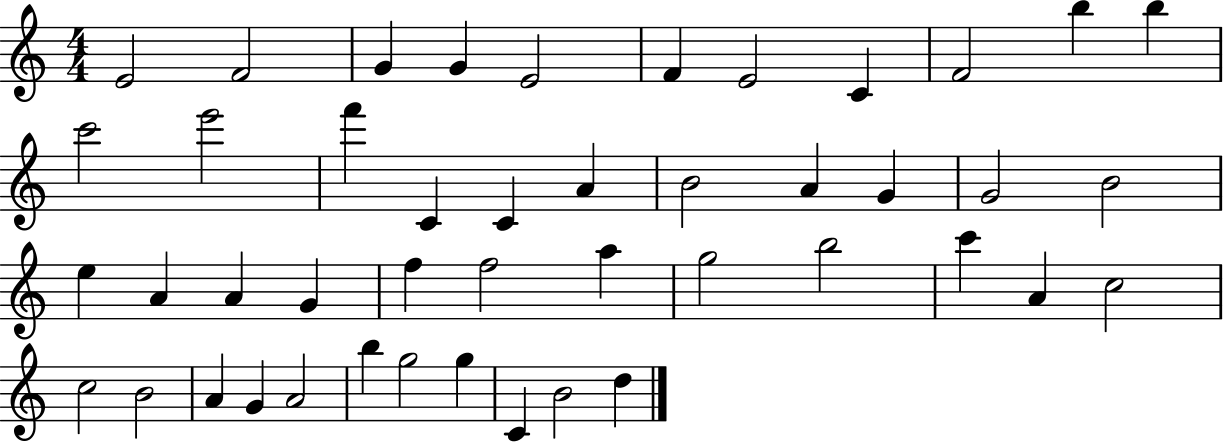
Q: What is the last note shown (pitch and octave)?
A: D5